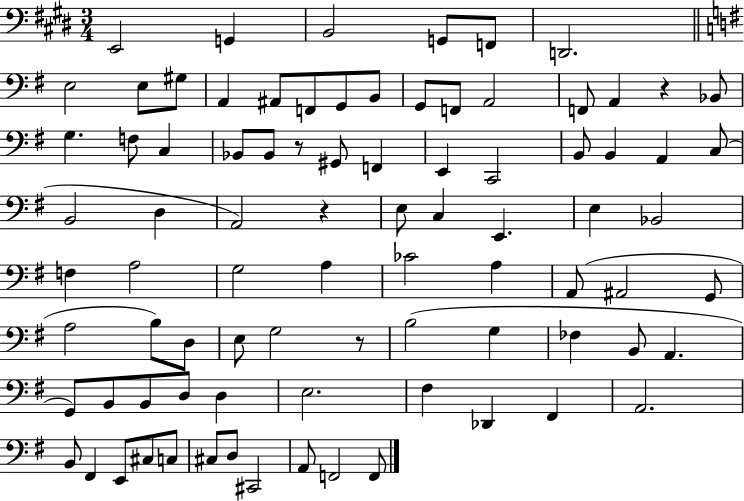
E2/h G2/q B2/h G2/e F2/e D2/h. E3/h E3/e G#3/e A2/q A#2/e F2/e G2/e B2/e G2/e F2/e A2/h F2/e A2/q R/q Bb2/e G3/q. F3/e C3/q Bb2/e Bb2/e R/e G#2/e F2/q E2/q C2/h B2/e B2/q A2/q C3/e B2/h D3/q A2/h R/q E3/e C3/q E2/q. E3/q Bb2/h F3/q A3/h G3/h A3/q Cb4/h A3/q A2/e A#2/h G2/e A3/h B3/e D3/e E3/e G3/h R/e B3/h G3/q Fb3/q B2/e A2/q. G2/e B2/e B2/e D3/e D3/q E3/h. F#3/q Db2/q F#2/q A2/h. B2/e F#2/q E2/e C#3/e C3/e C#3/e D3/e C#2/h A2/e F2/h F2/e